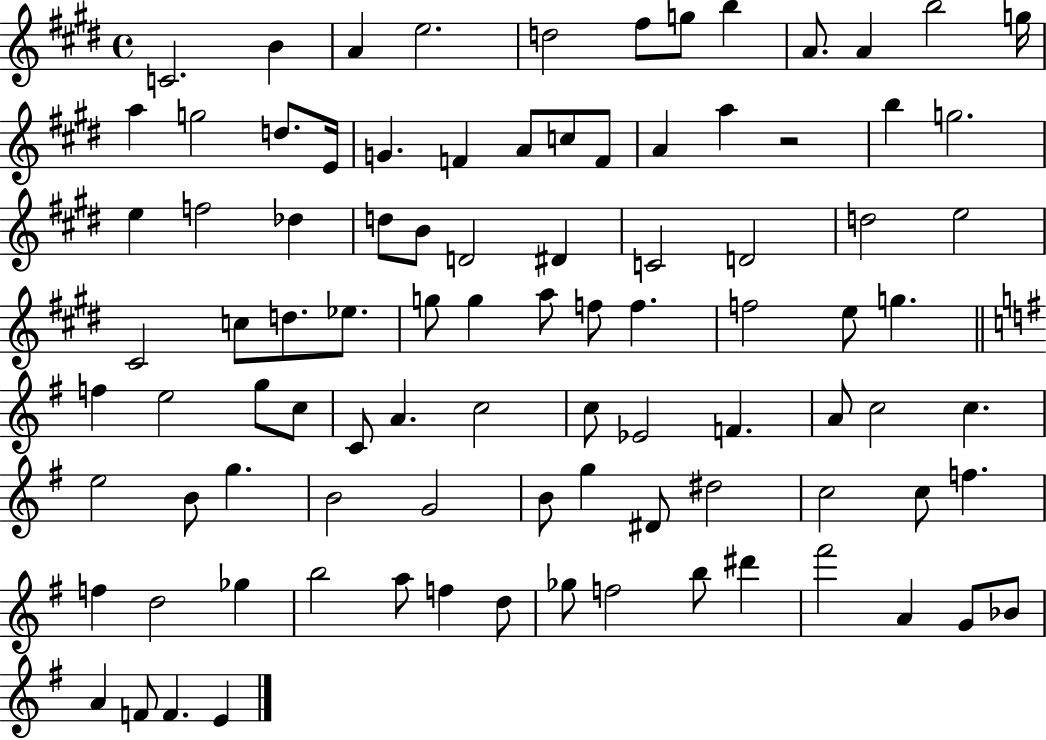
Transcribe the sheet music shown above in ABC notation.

X:1
T:
M:C
L:1/8
K:E
=C6 B2 | A2 e6 | =d4 f =g b2 | A3/2 A2 b4 =g/2 |
a2 =g4 =d3/2 E/2 | =G3 =F2 A =c =F | A2 a2 z4 | b2 =g6 |
e2 =f4 _d2 | =d B =D4 ^D2 | =C4 =D4 | =d4 e4 |
C4 =c =d3/2 _e3/2 | =g =g2 a =f =f3 | =f4 e =g3 ||
K:G
=f2 e4 g c | C A3 c4 | c _E4 =F3 | A c4 c3 |
e4 B g3 | B4 G4 | B g2 ^D ^d4 | c4 c =f3 |
=f2 d4 _g2 | b4 a =f2 d | _g =f4 b ^d'2 | f'4 A2 G _B |
A2 =F =F3 E2 |]